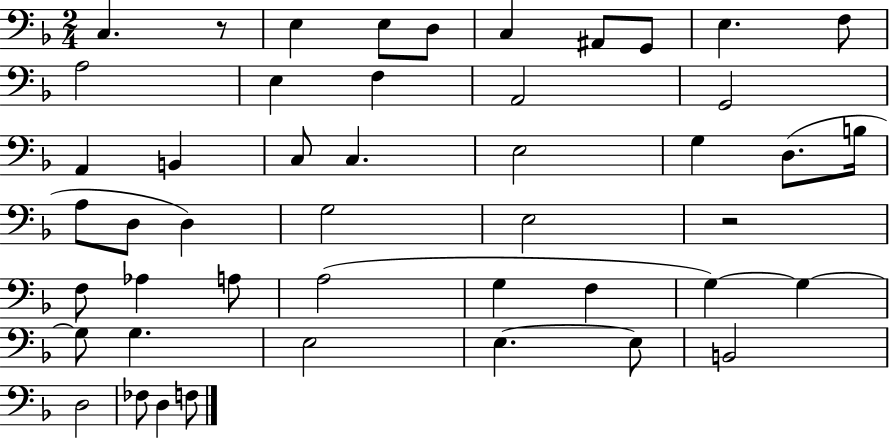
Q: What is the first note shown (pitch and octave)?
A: C3